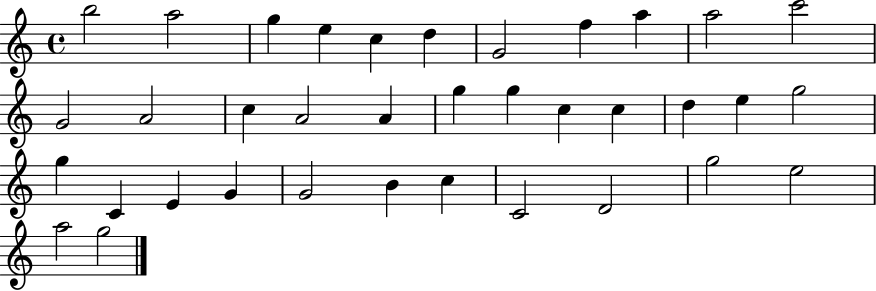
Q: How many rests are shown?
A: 0